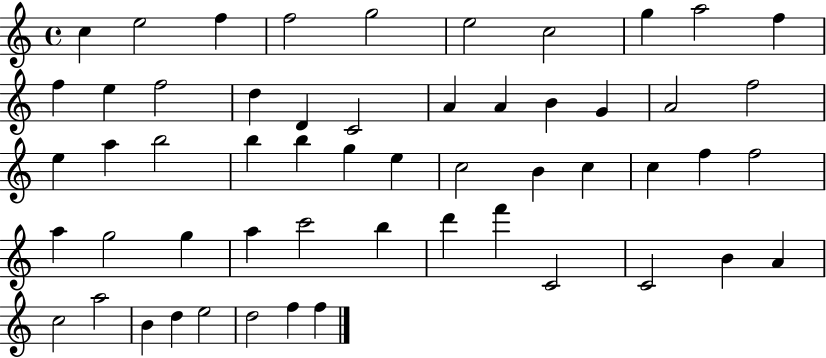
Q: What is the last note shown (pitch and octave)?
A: F5